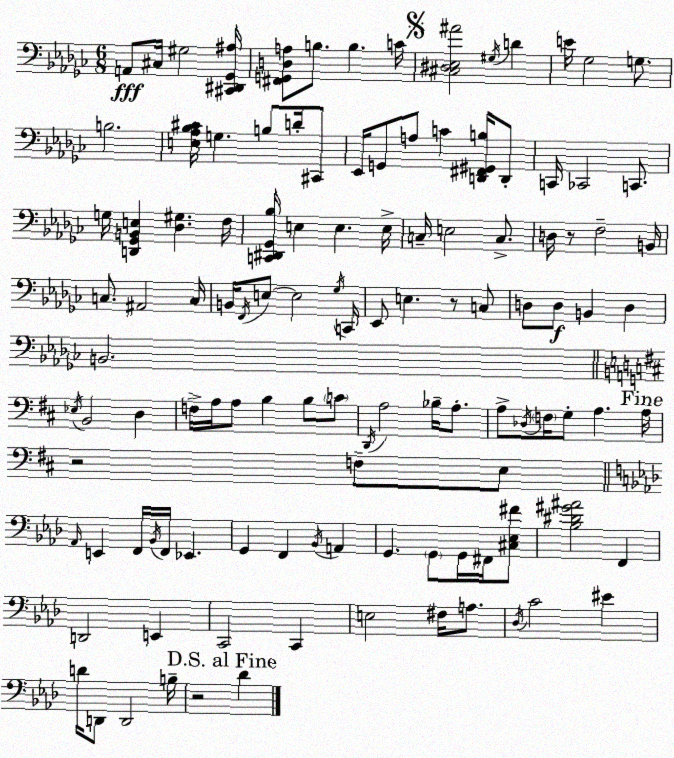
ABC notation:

X:1
T:
M:6/8
L:1/8
K:Ebm clef=bass
!fff!=A,, ^C,/2 ^G,4 [^C,,^D,,_G,,^A,]/2 | [^F,,=G,,=D,=A,] =B,3/2 =B,3 =C/2 !segno!| [^C,^D,E,^A]4 {/^G,/2} =D2 | =E/2 G,4 =G,3/2 |
=B,6 | [=E,A,B,^C]/2 =G,3 =B, .=D/2 ^C,, | E,,/2 =G,, =A, =C2 [=D,,^F,,^G,,=B,]/2 .=D,, | =C,,/2 _C,,4 =C,,3/2 |
=G,/2 [=D,,_G,,=B,,=E,]2 [_D,^G,]3 F,/2 | [=C,,^D,,G,,B,]/2 =E,2 =E,3 !accent!=E,/2 | !tenuto!=C,/2 =E,4 !accent!=C,3/2 | =D,/2 z !tenuto!F,4 =B,,/2 |
=C,3/2 ^A,,4 =C,/2 | =B,,/2 {/F,,/2} =E,- =E,4 {/G,/2} =C,,/2 | E,, =E,3 z =C, | =D, !f!=D, =B,,2 =D,2 |
=B,,6 ||
K:D clef=bass
{/_E,/2} B,,4 D,2 | !accent!=F,/2 A,/2 A, B,2 B, =C | {/D,,/2} A,4 !tenuto!_B,/2 .A,3/2 | !accent!A, {/_D,/2} =F,/2 .G, A,3 A,/2 "^Fine"|
z4 !tenuto!=F, E, ||
K:Ab clef=bass
{A,,/2} =E,,2 F,,/2 {/B,,/2} F,,/2 _E,,3 | G,,2 F,,2 {/B,,/2} =A,,2 | G,,3 G,, G,,/2 ^F,,/2 [^C,E,^F] | [B,^D^G^A]4 F,,2 |
=D,,4 =E,,2 | C,,4 C,,2 | =E,4 ^F,/2 =A,3/2 | {/D,/2} C4 ^E2 |
=D/2 =D,, =D,,4 !tenuto!=B,/2 | z4 D2 "^D.S. al Fine"|]